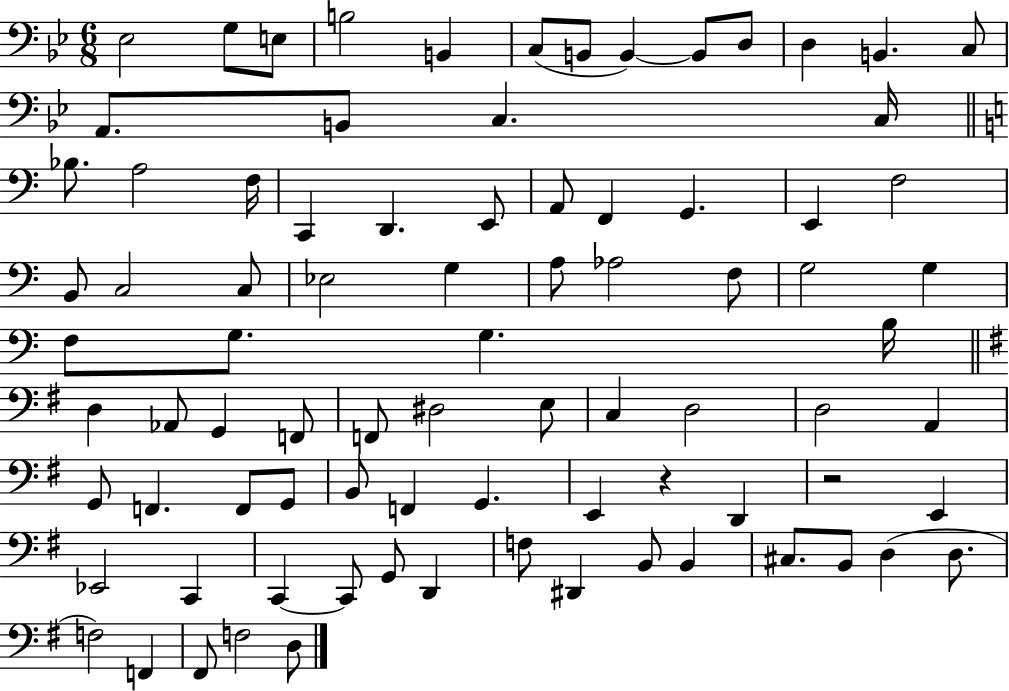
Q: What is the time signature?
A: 6/8